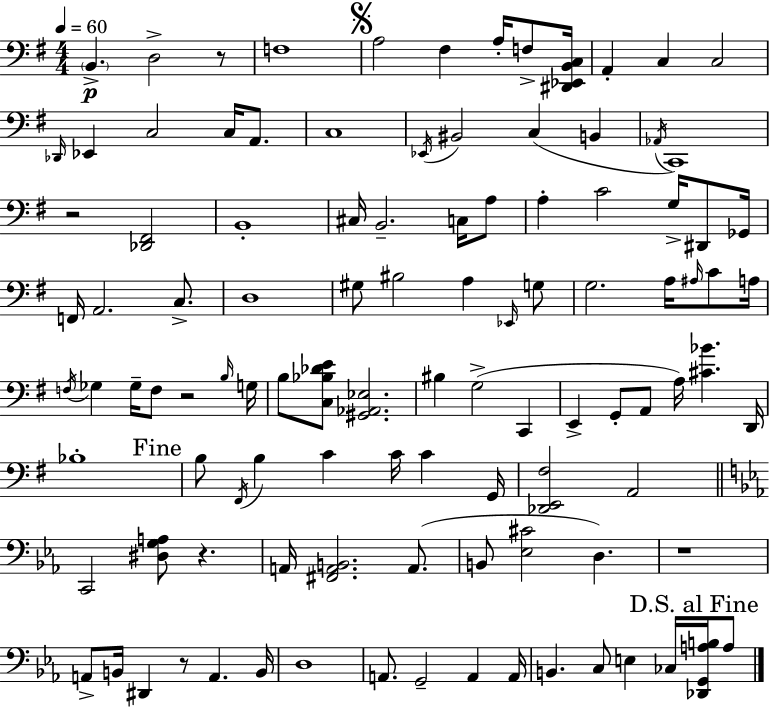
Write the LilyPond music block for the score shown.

{
  \clef bass
  \numericTimeSignature
  \time 4/4
  \key g \major
  \tempo 4 = 60
  \parenthesize b,4.->\p d2-> r8 | f1 | \mark \markup { \musicglyph "scripts.segno" } a2 fis4 a16-. f8-> <dis, ees, b, c>16 | a,4-. c4 c2 | \break \grace { des,16 } ees,4 c2 c16 a,8. | c1 | \acciaccatura { ees,16 } bis,2 c4( b,4 | \acciaccatura { aes,16 } c,1) | \break r2 <des, fis,>2 | b,1-. | cis16 b,2.-- c16 a8 | a4-. c'2 g16-> dis,8 ges,16 | \break f,16 a,2. c8.-> | d1 | gis8 bis2 a4 \grace { ees,16 } g8 | g2. a16 \grace { ais16 } c'8 a16 | \break \acciaccatura { f16 } ges4 ges16-- f8 r2 \grace { b16 } g16 | b8 <c bes des' e'>8 <gis, aes, ees>2. | bis4 g2->( c,4 | e,4-> g,8-. a,8 a16) <cis' bes'>4. d,16 | \break bes1-. | \once \override Score.RehearsalMark.break-visibility = #begin-of-line-invisible \once \override Score.RehearsalMark.self-alignment-X = #RIGHT \mark "Fine" b8 \acciaccatura { fis,16 } b4 c'4 c'16 c'4 g,16 | <des, e, fis>2 a,2 | \bar "||" \break \key ees \major c,2 <dis g a>8 r4. | a,16 <fis, a, b,>2. a,8.( | b,8 <ees cis'>2 d4.) | r1 | \break a,8-> b,16 dis,4 r8 a,4. b,16 | d1 | a,8. g,2-- a,4 a,16 | b,4. c8 e4 ces16 <des, g, a b>16 a8 | \break \once \override Score.RehearsalMark.break-visibility = #begin-of-line-invisible \once \override Score.RehearsalMark.self-alignment-X = #RIGHT \mark "D.S. al Fine" \bar "|."
}